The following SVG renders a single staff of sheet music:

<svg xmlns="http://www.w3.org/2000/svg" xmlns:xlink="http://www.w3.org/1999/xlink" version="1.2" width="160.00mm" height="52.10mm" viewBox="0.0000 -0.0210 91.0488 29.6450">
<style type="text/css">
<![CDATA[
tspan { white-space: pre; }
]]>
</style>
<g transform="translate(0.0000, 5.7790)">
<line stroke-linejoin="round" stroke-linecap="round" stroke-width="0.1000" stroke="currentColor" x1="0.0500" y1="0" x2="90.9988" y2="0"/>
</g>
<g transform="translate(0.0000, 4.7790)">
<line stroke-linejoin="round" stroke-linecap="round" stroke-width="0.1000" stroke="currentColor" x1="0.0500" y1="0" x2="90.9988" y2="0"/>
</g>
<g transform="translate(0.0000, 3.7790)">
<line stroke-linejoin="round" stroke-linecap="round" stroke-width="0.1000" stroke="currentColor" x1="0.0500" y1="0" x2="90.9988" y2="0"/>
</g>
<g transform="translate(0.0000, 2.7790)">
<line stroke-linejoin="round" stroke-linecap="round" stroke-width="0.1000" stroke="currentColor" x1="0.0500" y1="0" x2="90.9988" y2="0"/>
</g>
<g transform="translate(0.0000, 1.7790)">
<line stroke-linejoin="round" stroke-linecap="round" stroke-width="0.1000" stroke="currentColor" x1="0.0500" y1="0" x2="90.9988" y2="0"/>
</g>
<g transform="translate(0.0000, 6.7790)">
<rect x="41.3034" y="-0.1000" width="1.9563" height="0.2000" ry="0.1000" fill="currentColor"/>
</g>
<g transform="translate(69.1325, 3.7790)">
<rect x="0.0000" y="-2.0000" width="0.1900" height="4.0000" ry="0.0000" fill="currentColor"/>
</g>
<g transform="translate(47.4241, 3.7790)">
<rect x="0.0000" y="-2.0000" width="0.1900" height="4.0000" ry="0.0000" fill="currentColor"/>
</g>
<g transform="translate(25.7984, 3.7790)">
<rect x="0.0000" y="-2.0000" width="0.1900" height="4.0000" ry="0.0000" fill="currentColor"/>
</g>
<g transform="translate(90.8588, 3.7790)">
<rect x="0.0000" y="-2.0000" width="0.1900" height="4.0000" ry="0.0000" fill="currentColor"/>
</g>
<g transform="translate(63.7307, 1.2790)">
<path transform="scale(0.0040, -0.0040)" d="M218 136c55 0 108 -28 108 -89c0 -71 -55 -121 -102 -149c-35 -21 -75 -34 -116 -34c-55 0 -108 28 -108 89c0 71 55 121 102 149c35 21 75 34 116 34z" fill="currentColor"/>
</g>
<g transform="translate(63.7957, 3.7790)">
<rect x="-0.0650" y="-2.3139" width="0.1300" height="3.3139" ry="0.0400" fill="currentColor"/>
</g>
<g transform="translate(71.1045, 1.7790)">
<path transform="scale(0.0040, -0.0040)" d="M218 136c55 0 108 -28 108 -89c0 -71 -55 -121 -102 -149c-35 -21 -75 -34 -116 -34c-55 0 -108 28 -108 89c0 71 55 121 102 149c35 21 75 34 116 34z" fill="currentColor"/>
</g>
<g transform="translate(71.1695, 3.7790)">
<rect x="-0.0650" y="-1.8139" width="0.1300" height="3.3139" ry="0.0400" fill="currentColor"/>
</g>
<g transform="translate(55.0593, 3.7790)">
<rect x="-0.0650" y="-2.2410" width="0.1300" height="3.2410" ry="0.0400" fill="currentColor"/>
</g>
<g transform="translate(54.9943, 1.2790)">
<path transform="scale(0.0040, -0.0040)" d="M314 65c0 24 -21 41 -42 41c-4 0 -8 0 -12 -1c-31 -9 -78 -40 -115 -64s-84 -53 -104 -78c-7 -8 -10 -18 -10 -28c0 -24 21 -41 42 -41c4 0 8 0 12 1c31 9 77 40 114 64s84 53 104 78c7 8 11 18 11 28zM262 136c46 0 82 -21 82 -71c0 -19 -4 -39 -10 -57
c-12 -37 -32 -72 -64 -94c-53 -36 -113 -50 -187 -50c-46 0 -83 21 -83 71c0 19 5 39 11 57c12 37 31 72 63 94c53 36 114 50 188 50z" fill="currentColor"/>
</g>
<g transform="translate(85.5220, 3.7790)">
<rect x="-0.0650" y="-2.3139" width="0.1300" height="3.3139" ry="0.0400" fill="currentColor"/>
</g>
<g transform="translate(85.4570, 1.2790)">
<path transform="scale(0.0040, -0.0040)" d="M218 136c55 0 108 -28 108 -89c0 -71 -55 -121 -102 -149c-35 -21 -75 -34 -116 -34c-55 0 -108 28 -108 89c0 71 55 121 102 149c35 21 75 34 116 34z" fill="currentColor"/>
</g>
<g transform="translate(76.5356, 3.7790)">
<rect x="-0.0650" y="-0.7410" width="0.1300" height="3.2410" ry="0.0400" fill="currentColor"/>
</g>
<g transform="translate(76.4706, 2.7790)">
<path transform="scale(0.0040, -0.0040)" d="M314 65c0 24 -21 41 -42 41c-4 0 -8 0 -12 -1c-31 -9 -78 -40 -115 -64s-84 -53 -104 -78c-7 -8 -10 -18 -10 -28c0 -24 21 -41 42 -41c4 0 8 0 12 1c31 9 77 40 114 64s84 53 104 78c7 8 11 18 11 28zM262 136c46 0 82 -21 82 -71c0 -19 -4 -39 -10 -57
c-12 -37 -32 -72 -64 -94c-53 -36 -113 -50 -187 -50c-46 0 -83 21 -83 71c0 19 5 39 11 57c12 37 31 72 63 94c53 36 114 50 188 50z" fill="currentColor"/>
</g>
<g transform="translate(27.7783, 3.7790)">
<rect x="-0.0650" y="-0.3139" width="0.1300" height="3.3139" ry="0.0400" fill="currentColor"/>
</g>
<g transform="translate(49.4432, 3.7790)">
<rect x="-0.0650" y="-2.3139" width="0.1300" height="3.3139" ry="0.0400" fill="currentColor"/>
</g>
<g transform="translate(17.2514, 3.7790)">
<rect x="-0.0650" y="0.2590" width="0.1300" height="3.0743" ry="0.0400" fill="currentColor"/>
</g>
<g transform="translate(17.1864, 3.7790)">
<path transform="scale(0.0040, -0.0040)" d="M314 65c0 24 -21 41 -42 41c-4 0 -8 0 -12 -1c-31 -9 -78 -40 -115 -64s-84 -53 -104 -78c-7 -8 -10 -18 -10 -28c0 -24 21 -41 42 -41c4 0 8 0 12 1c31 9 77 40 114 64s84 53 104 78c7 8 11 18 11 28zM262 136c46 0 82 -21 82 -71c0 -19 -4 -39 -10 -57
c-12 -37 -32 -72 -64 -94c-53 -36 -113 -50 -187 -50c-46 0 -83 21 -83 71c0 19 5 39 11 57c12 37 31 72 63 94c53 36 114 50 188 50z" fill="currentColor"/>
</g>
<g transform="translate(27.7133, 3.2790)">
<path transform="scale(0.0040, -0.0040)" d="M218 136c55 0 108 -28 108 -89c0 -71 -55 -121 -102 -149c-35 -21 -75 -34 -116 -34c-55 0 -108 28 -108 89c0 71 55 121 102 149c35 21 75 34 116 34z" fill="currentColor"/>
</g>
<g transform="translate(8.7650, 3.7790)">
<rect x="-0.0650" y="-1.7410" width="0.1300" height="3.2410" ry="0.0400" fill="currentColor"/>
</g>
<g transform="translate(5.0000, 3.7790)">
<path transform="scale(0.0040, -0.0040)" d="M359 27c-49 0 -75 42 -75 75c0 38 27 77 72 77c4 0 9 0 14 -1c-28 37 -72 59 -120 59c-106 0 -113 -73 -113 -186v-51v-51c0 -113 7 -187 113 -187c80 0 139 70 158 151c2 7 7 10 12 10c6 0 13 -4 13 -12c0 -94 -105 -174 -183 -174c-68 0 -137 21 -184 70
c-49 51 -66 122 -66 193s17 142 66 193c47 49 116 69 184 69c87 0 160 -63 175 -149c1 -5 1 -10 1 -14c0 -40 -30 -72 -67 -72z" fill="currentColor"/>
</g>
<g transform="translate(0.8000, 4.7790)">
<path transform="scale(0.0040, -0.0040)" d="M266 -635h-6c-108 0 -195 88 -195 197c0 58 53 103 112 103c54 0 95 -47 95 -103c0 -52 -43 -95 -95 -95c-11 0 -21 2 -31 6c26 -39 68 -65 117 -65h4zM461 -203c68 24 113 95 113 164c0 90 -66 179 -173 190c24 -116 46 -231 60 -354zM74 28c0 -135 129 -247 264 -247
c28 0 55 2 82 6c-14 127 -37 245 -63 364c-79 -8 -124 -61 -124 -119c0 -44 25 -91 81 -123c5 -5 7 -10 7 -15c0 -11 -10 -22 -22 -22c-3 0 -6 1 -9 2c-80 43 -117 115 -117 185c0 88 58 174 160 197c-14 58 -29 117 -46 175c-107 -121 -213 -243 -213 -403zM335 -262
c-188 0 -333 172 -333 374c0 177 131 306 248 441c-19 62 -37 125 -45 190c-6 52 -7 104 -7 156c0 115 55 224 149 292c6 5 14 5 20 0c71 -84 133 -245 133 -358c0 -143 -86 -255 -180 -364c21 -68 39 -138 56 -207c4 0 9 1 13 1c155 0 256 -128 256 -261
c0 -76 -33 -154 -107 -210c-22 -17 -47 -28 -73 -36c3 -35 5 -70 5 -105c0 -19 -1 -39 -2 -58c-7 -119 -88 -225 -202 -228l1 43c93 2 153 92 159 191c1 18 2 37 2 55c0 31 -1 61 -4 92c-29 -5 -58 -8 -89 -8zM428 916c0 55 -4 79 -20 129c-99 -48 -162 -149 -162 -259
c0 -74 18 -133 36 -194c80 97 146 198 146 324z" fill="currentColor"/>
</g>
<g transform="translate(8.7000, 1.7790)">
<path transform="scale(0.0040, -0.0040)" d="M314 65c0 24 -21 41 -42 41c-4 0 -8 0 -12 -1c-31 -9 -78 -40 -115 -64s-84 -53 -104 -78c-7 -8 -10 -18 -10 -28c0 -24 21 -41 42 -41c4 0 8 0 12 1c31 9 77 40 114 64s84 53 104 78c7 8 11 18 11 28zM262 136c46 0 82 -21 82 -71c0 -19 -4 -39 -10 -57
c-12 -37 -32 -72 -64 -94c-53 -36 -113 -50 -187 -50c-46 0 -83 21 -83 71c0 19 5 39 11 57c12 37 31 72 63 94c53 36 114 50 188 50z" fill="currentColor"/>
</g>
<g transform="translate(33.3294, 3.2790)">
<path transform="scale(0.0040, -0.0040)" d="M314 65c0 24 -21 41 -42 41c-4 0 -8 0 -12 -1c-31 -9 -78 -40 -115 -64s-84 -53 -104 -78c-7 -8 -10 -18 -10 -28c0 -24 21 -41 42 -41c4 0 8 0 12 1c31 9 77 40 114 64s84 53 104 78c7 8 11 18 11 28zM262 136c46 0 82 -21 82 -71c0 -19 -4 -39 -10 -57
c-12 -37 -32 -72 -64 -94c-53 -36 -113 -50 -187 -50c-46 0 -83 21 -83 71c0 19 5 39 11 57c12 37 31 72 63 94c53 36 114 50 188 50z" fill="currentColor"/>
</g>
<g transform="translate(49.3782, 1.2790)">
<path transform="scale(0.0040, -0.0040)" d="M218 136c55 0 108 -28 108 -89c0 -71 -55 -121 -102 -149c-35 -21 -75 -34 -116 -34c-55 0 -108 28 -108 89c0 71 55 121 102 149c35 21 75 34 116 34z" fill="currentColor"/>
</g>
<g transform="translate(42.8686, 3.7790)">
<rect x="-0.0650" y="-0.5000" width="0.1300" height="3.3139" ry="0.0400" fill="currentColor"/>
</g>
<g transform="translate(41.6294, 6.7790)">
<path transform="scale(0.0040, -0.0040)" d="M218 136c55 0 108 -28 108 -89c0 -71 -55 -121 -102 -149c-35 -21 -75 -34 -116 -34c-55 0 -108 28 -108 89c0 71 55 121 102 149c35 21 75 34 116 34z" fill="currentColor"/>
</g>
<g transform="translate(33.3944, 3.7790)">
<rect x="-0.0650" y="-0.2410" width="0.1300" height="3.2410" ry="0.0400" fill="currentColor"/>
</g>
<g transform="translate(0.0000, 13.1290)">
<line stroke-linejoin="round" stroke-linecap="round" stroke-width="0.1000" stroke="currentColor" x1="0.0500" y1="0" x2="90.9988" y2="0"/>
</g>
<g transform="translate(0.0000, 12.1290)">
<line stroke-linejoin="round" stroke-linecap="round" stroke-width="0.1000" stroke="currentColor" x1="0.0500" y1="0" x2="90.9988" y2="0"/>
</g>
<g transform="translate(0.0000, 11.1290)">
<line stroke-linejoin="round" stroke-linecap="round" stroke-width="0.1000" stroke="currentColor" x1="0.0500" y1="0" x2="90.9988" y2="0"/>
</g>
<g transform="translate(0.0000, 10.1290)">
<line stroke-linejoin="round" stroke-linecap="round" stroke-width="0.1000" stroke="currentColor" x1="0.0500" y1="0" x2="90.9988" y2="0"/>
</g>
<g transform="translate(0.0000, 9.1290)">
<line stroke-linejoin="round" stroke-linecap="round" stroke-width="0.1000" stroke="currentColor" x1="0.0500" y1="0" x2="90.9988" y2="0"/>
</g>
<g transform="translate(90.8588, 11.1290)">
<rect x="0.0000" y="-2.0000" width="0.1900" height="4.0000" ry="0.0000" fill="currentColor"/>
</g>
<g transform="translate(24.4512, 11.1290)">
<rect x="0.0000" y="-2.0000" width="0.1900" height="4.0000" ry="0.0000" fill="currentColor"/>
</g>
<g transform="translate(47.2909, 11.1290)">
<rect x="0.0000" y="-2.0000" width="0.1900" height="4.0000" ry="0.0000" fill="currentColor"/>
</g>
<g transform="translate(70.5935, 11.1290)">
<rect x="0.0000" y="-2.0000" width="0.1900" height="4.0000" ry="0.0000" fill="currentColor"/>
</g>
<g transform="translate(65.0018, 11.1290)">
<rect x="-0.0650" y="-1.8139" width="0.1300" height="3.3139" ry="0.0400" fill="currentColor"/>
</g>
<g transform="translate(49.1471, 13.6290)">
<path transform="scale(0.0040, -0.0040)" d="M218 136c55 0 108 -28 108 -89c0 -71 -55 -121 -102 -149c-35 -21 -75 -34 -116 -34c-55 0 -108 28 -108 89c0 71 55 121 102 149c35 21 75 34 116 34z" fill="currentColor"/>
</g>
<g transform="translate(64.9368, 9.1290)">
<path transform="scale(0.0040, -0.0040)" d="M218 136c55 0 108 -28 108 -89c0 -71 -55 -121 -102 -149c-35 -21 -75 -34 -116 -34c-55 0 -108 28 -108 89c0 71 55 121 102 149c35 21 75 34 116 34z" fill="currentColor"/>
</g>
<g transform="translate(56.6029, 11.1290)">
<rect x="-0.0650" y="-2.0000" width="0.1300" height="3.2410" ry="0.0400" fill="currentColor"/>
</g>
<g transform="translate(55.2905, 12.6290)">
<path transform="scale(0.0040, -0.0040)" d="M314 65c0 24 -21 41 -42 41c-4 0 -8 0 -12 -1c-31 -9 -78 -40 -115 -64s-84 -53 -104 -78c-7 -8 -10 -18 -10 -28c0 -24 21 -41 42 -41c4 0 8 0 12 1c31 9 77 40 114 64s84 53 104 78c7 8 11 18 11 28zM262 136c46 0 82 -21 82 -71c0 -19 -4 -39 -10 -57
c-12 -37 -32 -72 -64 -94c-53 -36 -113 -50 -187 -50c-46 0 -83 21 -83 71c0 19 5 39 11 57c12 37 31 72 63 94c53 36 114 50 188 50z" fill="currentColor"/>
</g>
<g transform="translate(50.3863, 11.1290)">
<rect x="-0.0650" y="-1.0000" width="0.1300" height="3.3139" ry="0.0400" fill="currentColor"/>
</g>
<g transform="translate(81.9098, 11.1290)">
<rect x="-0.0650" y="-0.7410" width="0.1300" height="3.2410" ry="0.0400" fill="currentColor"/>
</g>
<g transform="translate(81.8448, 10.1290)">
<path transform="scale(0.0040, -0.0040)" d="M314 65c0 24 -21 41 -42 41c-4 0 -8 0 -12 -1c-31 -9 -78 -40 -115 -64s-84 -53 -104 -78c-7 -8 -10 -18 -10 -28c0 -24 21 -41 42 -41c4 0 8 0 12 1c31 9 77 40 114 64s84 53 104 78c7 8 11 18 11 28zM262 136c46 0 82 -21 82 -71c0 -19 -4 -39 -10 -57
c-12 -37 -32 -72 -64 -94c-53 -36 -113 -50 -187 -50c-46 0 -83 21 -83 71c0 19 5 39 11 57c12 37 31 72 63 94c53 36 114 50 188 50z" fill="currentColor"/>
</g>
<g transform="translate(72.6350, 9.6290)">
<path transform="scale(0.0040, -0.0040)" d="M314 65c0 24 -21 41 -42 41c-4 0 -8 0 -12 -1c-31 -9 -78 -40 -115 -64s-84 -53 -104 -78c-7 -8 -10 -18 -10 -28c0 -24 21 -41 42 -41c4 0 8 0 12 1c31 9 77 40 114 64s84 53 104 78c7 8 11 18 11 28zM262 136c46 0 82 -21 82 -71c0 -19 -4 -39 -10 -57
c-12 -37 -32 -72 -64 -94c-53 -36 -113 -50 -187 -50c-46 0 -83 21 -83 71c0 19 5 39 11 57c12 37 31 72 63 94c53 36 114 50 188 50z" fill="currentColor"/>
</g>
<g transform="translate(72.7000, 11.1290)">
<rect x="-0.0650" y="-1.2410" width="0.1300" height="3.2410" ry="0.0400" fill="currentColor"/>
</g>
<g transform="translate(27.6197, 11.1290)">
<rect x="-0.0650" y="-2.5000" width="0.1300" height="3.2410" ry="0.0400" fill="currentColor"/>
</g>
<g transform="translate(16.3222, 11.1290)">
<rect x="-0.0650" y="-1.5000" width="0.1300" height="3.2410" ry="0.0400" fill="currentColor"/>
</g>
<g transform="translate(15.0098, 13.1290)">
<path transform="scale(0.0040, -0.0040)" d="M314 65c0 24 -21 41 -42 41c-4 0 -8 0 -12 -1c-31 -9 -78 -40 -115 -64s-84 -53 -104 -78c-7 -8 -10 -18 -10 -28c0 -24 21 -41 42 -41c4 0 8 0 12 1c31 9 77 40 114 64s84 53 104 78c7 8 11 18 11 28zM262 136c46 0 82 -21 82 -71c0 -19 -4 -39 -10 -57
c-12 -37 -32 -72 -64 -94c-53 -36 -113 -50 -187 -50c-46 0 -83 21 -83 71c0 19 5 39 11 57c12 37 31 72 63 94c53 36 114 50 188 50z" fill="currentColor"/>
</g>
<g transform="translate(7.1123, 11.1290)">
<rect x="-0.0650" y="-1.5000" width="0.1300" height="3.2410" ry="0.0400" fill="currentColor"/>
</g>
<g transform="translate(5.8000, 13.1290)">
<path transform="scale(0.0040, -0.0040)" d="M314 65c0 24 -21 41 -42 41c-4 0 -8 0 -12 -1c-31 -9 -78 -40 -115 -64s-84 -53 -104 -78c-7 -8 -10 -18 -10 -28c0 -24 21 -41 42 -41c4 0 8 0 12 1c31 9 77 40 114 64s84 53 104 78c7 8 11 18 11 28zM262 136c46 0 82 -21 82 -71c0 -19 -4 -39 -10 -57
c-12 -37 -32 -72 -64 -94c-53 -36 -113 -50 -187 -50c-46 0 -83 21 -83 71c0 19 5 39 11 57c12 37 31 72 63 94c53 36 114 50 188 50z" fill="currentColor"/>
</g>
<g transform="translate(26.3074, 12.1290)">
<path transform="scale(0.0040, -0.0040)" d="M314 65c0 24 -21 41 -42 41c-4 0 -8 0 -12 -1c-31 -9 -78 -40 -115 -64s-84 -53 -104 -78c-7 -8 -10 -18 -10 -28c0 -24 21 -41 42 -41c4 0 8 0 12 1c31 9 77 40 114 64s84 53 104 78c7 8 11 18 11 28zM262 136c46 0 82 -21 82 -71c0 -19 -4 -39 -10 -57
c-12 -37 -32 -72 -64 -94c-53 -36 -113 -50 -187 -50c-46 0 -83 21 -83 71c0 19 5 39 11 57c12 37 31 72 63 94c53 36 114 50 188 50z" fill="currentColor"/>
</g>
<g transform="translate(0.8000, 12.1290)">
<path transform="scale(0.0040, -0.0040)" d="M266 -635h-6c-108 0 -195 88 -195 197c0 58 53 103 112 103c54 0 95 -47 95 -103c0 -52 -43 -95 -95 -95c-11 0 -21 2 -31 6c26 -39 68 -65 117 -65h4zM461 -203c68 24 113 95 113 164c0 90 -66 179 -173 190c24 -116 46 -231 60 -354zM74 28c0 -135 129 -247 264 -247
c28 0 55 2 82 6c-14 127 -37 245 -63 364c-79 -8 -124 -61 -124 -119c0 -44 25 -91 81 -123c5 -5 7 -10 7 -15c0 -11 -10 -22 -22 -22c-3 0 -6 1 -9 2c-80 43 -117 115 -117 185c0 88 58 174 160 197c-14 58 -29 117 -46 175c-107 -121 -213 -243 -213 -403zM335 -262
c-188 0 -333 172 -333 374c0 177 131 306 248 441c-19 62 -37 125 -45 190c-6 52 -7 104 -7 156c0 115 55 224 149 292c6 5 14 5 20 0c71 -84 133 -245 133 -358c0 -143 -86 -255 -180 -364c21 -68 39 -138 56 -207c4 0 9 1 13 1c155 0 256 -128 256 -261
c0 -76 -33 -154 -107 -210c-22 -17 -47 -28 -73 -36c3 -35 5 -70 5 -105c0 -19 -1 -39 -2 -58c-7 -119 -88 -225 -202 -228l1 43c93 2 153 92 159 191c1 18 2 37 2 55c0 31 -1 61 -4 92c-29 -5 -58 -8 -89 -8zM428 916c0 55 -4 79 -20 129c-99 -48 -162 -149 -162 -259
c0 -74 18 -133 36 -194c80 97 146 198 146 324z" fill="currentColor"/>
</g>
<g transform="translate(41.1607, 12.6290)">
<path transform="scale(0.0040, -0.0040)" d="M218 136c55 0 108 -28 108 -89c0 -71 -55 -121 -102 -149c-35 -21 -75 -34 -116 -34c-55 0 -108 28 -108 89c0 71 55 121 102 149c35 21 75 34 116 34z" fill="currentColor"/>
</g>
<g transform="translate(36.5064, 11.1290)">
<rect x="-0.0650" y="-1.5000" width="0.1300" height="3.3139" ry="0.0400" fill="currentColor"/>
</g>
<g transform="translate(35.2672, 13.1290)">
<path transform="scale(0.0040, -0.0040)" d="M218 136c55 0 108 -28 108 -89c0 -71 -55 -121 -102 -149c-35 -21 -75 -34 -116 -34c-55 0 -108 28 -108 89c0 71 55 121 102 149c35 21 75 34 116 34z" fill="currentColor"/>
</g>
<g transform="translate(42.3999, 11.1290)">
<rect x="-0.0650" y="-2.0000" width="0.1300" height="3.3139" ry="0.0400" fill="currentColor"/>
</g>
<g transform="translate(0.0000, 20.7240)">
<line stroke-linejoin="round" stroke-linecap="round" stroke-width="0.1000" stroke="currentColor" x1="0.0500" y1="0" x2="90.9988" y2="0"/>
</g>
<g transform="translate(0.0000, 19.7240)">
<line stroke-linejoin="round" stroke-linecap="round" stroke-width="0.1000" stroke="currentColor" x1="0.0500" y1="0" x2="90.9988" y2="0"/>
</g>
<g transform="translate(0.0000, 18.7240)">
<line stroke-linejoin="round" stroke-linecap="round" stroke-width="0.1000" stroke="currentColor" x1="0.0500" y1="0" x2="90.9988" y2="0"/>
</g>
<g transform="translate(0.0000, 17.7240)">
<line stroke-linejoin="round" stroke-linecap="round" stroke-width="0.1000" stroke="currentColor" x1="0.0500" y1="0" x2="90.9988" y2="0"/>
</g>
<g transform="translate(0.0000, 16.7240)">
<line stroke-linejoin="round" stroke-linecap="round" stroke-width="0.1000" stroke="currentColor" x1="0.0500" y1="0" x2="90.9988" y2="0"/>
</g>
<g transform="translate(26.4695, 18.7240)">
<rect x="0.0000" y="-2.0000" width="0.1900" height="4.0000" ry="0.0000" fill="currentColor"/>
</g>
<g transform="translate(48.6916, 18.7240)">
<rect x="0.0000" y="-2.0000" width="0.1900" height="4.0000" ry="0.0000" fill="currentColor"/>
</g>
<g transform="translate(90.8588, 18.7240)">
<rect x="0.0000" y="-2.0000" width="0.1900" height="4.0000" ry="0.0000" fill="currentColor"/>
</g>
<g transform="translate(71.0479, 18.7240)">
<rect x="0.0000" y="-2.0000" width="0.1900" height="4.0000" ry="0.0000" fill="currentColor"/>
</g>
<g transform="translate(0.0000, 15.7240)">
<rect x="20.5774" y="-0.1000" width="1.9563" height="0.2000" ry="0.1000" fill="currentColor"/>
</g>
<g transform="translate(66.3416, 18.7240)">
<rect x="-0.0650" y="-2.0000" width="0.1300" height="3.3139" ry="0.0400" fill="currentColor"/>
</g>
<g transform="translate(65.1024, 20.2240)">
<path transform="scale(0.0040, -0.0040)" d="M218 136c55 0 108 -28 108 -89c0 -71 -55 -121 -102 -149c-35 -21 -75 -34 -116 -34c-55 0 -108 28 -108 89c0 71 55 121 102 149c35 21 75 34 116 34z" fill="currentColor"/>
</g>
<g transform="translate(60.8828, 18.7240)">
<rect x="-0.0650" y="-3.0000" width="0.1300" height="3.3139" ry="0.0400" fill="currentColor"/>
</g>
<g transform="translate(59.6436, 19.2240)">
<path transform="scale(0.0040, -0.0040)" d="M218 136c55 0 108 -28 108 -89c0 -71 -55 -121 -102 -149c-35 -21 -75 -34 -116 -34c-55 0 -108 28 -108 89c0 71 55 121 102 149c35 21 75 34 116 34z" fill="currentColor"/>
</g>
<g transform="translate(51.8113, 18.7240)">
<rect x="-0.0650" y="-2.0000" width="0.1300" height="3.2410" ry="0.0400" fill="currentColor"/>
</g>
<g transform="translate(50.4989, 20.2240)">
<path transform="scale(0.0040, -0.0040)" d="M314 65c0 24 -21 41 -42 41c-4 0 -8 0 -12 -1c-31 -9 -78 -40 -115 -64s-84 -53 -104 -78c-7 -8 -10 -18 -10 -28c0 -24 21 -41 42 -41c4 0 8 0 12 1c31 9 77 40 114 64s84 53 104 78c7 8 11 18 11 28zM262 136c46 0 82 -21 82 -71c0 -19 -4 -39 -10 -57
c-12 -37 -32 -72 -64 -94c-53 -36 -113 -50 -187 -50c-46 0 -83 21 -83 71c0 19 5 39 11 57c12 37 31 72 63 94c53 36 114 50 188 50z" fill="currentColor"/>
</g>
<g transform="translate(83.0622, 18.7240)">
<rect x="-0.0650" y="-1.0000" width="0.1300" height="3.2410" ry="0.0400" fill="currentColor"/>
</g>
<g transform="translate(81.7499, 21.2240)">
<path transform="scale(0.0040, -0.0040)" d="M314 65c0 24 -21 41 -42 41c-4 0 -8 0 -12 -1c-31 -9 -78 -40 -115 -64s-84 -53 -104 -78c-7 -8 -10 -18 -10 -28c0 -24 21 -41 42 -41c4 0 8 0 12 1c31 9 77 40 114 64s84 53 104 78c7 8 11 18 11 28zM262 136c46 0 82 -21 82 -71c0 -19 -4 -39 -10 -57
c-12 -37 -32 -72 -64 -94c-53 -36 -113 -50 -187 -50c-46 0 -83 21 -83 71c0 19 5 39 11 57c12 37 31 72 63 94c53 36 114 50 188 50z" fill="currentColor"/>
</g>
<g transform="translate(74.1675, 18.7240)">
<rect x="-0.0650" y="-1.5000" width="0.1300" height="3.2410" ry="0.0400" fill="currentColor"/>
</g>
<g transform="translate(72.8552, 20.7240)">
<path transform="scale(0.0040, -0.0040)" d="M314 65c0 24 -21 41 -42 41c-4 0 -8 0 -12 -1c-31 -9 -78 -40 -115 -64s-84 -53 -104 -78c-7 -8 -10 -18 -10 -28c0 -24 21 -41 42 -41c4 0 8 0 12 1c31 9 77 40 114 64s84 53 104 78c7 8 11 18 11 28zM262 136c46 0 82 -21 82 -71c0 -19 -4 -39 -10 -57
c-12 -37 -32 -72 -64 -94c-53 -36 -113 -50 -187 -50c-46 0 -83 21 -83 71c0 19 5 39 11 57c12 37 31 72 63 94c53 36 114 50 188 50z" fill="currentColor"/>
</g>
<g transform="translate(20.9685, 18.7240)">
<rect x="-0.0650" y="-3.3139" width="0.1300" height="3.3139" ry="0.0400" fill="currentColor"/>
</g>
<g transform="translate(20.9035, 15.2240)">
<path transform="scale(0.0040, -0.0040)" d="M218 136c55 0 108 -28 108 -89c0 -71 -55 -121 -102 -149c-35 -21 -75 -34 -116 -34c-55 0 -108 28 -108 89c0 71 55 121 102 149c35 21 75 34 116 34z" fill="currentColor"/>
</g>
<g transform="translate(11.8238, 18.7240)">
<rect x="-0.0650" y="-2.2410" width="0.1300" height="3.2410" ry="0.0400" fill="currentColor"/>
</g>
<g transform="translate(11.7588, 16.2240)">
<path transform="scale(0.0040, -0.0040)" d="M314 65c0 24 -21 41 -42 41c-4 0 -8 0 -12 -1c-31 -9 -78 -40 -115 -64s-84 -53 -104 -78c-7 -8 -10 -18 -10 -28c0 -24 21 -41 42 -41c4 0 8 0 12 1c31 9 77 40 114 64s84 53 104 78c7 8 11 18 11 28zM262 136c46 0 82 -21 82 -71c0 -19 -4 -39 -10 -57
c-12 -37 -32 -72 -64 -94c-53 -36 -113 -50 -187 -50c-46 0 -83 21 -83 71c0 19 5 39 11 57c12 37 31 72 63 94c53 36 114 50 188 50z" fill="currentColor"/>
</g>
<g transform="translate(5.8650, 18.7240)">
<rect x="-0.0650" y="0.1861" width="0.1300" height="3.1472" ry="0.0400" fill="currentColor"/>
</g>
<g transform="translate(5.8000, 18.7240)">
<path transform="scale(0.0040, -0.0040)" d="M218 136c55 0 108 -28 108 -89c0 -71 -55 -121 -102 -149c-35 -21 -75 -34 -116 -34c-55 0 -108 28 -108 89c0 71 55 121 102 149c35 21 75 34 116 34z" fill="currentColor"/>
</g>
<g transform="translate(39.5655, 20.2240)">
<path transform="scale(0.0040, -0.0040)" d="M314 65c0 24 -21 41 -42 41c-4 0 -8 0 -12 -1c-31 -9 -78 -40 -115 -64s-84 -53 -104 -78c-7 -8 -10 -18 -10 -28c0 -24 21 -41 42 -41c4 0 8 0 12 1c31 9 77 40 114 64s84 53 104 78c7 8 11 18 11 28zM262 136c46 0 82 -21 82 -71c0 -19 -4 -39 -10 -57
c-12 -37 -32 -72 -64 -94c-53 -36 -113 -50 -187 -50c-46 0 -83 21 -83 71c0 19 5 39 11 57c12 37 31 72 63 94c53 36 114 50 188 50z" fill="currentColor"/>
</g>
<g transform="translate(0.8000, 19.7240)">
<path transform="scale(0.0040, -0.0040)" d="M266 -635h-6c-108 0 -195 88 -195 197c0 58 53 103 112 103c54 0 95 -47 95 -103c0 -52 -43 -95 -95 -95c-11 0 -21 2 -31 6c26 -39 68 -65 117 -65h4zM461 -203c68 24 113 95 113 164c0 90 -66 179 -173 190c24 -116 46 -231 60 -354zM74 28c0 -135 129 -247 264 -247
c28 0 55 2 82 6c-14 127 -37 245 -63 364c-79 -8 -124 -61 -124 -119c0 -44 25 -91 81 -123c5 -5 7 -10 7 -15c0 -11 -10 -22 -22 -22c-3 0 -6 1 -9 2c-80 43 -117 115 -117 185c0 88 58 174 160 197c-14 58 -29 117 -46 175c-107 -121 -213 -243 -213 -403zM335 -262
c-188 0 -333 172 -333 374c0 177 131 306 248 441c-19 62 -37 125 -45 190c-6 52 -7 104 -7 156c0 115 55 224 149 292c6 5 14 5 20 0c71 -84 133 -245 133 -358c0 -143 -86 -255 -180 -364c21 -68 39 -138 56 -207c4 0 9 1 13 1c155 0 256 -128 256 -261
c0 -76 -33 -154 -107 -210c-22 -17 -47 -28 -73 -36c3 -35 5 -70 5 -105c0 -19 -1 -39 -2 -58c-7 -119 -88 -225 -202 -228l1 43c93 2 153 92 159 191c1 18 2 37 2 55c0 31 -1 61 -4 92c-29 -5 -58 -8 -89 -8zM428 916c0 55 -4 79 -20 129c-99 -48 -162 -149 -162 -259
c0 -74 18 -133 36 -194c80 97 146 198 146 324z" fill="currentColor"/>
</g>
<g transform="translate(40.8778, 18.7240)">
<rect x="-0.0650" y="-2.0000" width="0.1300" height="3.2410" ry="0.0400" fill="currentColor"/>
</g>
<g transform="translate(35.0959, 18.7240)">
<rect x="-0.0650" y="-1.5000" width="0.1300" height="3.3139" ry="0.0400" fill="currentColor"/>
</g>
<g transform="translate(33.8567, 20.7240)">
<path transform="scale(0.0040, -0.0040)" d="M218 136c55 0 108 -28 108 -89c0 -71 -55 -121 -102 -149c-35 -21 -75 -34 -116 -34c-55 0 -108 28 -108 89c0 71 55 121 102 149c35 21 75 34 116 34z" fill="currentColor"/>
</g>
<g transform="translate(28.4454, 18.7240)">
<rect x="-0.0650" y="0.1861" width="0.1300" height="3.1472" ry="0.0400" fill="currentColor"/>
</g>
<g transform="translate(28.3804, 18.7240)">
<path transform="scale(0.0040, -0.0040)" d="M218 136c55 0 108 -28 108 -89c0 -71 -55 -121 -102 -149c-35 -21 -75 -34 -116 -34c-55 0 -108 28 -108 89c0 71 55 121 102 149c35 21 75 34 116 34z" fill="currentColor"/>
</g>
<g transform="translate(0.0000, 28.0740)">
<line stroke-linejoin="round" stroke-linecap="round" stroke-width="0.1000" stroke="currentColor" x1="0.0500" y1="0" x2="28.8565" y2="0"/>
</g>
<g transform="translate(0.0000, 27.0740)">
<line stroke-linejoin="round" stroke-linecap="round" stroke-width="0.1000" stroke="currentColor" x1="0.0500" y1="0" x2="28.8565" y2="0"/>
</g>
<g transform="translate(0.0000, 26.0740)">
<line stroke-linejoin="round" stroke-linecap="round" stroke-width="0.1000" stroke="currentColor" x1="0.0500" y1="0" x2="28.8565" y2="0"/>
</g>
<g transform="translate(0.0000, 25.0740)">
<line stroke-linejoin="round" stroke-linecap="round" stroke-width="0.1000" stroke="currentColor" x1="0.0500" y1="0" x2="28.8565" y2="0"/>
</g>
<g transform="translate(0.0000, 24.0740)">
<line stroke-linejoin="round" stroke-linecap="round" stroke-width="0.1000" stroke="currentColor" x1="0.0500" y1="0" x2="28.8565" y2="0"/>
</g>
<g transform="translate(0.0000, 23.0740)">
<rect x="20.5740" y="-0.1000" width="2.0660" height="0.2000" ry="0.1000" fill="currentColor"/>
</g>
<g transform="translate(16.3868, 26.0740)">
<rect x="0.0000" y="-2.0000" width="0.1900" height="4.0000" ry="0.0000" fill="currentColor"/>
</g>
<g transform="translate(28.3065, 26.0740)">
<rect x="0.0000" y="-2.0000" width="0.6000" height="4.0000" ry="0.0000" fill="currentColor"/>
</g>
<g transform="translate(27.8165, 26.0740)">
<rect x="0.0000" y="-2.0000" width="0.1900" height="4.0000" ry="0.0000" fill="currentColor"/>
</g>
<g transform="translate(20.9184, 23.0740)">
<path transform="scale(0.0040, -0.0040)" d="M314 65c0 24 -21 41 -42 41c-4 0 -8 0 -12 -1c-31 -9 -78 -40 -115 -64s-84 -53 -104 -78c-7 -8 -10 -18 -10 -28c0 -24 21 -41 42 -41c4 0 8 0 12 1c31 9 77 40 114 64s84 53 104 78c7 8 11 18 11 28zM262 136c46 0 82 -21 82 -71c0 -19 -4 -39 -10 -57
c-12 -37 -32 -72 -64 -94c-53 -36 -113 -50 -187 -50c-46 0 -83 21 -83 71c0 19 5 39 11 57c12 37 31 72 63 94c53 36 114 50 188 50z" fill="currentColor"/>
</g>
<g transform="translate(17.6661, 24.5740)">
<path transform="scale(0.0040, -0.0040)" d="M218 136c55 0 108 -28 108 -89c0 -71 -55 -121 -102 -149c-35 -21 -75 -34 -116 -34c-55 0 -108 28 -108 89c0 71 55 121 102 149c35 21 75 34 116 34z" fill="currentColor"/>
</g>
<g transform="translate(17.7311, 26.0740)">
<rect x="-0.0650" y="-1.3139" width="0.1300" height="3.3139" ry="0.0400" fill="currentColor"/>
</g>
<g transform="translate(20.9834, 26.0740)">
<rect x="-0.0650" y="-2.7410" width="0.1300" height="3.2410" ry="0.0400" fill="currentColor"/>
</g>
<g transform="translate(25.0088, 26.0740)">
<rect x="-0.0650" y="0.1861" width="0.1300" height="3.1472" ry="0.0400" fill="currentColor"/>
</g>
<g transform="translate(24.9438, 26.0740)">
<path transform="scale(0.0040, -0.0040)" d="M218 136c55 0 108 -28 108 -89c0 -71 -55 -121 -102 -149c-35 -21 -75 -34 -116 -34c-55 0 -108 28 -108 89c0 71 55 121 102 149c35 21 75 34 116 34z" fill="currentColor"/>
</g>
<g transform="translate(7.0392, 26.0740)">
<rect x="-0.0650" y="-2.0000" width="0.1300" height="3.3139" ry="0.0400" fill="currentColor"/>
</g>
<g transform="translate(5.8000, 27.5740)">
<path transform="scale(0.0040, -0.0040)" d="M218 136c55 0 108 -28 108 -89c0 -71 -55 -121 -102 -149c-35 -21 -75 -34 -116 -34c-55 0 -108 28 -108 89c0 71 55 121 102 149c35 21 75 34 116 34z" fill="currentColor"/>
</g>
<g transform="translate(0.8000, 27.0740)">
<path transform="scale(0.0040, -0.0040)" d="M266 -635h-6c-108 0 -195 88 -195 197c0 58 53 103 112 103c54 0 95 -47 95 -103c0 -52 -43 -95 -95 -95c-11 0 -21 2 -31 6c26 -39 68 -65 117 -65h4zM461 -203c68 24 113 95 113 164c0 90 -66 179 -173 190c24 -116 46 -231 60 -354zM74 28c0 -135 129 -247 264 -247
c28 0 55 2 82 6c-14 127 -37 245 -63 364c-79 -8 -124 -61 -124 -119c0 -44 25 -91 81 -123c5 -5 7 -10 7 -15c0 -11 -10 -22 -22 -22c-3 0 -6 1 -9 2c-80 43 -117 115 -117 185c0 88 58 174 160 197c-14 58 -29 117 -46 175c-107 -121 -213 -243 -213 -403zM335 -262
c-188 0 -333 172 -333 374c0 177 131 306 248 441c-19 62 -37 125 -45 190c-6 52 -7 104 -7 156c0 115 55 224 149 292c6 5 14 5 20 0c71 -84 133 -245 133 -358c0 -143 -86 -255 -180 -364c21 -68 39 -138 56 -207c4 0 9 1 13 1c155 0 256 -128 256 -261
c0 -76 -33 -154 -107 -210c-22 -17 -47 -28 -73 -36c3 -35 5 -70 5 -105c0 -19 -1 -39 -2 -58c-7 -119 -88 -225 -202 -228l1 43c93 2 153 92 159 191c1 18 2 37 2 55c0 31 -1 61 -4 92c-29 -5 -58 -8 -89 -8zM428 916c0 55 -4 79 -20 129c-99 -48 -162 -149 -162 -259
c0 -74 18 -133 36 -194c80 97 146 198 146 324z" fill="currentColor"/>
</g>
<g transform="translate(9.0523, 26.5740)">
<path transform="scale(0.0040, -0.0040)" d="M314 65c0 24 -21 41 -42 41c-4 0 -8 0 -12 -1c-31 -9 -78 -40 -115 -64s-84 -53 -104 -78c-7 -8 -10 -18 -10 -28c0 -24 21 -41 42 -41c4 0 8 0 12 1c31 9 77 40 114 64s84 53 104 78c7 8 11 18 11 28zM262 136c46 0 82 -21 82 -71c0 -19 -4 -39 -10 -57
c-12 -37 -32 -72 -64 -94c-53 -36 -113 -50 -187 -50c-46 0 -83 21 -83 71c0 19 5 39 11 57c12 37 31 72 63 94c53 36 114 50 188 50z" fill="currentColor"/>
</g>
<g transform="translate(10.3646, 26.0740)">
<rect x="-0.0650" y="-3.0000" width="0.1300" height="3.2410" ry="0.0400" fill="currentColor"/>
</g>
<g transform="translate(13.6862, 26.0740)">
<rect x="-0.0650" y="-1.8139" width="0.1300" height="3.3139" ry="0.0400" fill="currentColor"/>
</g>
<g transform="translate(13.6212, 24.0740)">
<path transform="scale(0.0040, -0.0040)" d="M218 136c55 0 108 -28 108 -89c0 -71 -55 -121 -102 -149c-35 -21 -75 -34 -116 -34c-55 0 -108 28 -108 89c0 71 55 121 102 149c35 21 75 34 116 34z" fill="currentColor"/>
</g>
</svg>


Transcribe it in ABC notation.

X:1
T:
M:C
L:1/8
K:C
f4 B4 | c2 c4 C2 | g2 g4 g2 | f2 d4 g2 |
E4 E4 | G4 E2 F2 | D2 F4 f2 | e4 d4 |
B2 g4 b2 | B2 E2 F4 | F4 A2 F2 | E4 D4 |
F2 A4 f2 | e2 a4 B2 |]